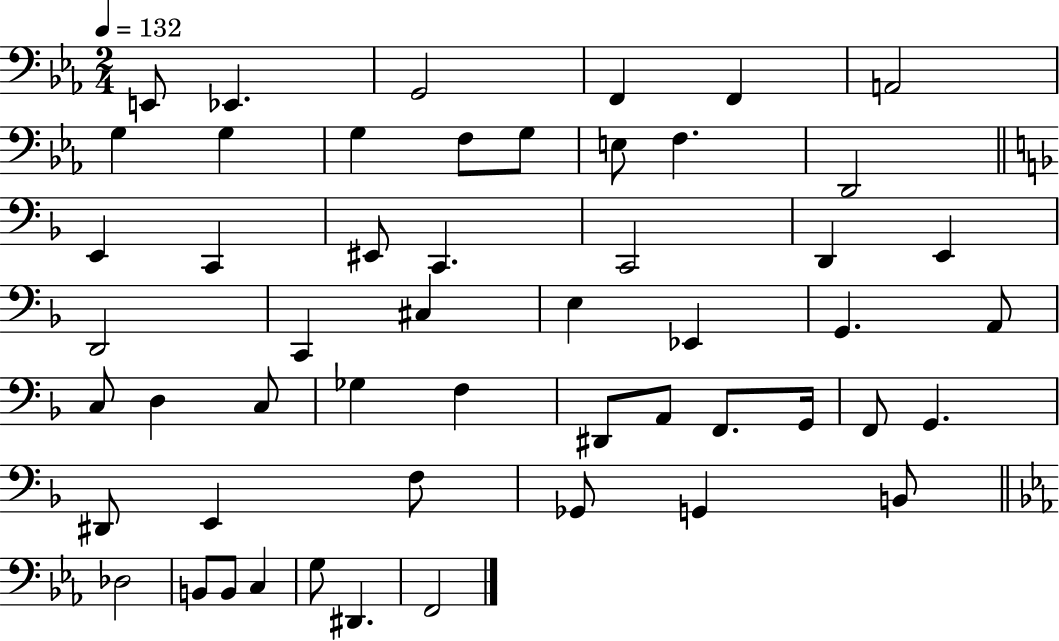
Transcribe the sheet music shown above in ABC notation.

X:1
T:
M:2/4
L:1/8
Q:1/4=132
K:Eb clef=bass
=E,, _E,,3 | G,,4 | F,,2 F,,2 | =A,,4 |
G,2 G,2 | G,2 F, G, | =E, F,3 | D,,4 ||
K:F clef=bass
E,,2 C,,2 | ^E,, C,,3 | C,,4 | D,,2 E,,2 |
D,,4 | C,,2 ^C,2 | E,2 _E,,2 | G,,3 A,, |
C, D,2 C, | _G,2 F,2 | ^D,, A,, F,,3/2 G,,/2 | F,, G,,3 |
^D,, E,,2 F, | _G,, =G,,2 =B,, ||
K:Cm clef=bass
_D,4 | =B,, =B,, C,2 | G, ^D,,3 | F,,4 |]